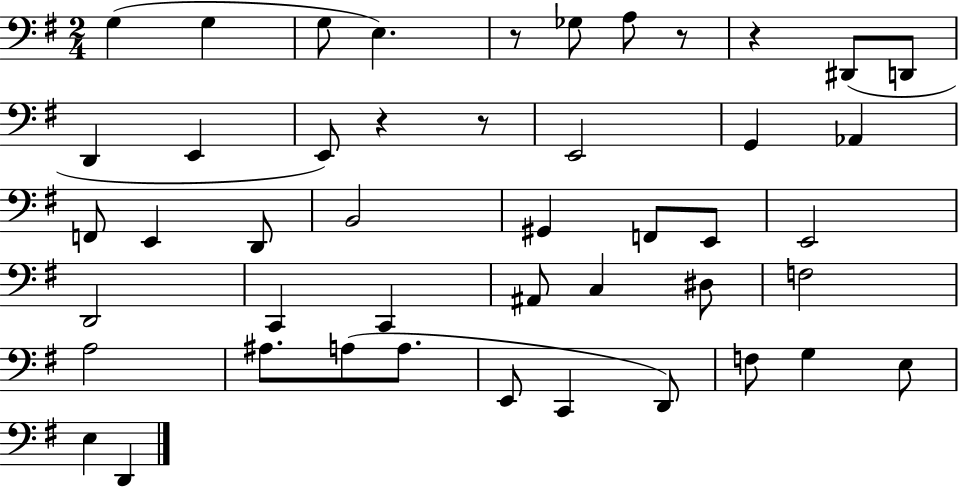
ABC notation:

X:1
T:
M:2/4
L:1/8
K:G clef=bass
(G,2 G,2 | G, E,3) | z _G, A, z | z2 (^D,, =D,, |
D,,2 E,,2 | E,,) z2 z | E,,4 | G,,2 _A,,2 |
=F,, E,,2 D,, | B,,4 | ^G,,2 =F,, E,, | E,,4 |
D,,4 | C,,2 C,,2 | ^A,, C,2 ^D, | =F,4 |
A,4 | ^A,3/2 (=A, =A,3/2 | E,, C,,2 D,,) | =F, G,2 E, |
E,2 D,,2 |]